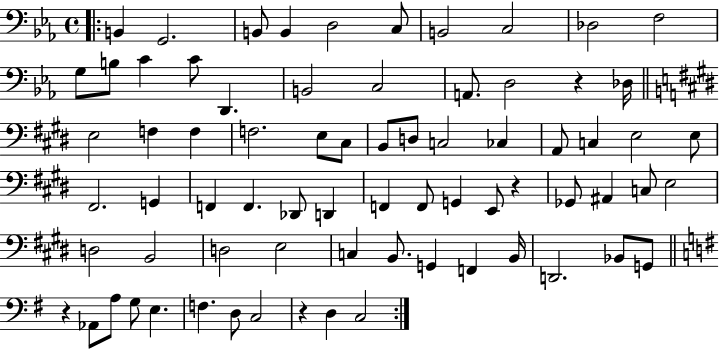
X:1
T:
M:C
L:1/8
K:Eb clef=bass
|: =B,,2 G,,6 | =B,, =B,,2 D,4 C, | =B,,4 C,4 | _D,4 F,4 |
G, =B, C2 C D,,3 | =B,,4 C,4 | =A,,3/2 D,4 z2 _D,/2 ||
K:E clef=bass
E,4 =F,2 =F,2 | =F,6 E, C, | B,, =D, =C,4 _C,2 | A,, =C,2 E,4 E, |
F,,6 =G,,2 | =F,,2 =F,,3 _D,, =D,,2 | =F,,2 =F,, =G,,2 E,, z2 | _G,, ^A,,2 =C, E,4 |
=D,4 B,,4 | =D,4 E,4 | =C,2 B,,3/2 =G,,2 =F,,2 B,,/2 | =D,,6 _B,, =G,, ||
K:G clef=bass
z2 _A,, =A, G, E,3 | =F,3 D, C,4 | z2 D,2 C,4 :|